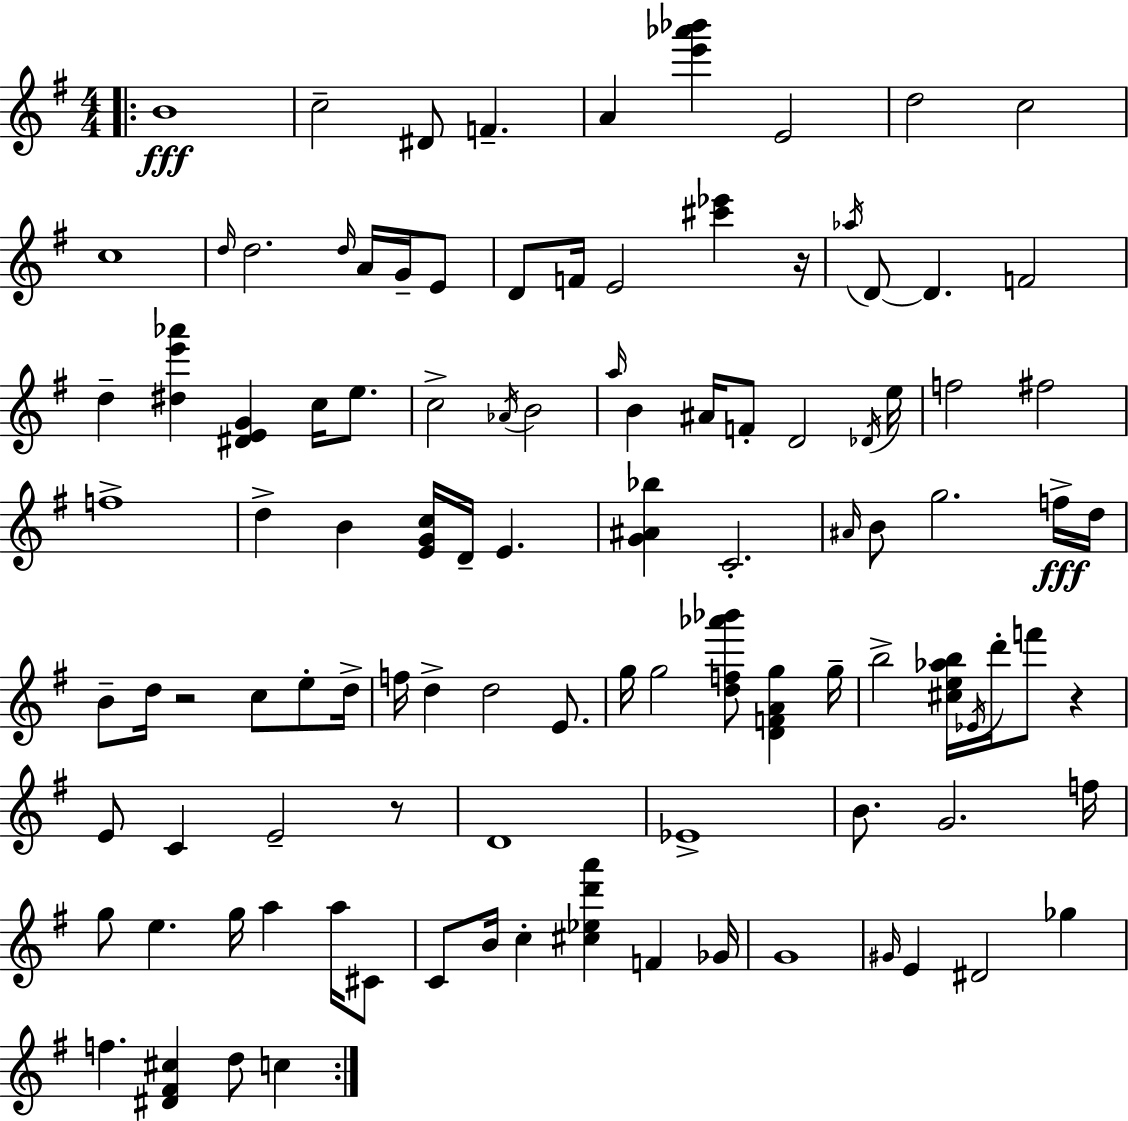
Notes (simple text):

B4/w C5/h D#4/e F4/q. A4/q [E6,Ab6,Bb6]/q E4/h D5/h C5/h C5/w {D5/s} D5/h. {D5/s} A4/s G4/s E4/e D4/e F4/s E4/h [C#6,Eb6]/q R/s {Ab5/s} D4/e D4/q. F4/h D5/q [D#5,E6,Ab6]/q [D#4,E4,G4]/q C5/s E5/e. C5/h {Ab4/s} B4/h {A5/s} B4/q A#4/s F4/e D4/h {Db4/s} E5/s F5/h F#5/h F5/w D5/q B4/q [E4,G4,C5]/s D4/s E4/q. [G4,A#4,Bb5]/q C4/h. {A#4/s} B4/e G5/h. F5/s D5/s B4/e D5/s R/h C5/e E5/e D5/s F5/s D5/q D5/h E4/e. G5/s G5/h [D5,F5,Ab6,Bb6]/e [D4,F4,A4,G5]/q G5/s B5/h [C#5,E5,Ab5,B5]/s {Eb4/s} D6/s F6/e R/q E4/e C4/q E4/h R/e D4/w Eb4/w B4/e. G4/h. F5/s G5/e E5/q. G5/s A5/q A5/s C#4/e C4/e B4/s C5/q [C#5,Eb5,D6,A6]/q F4/q Gb4/s G4/w {G#4/s} E4/q D#4/h Gb5/q F5/q. [D#4,F#4,C#5]/q D5/e C5/q